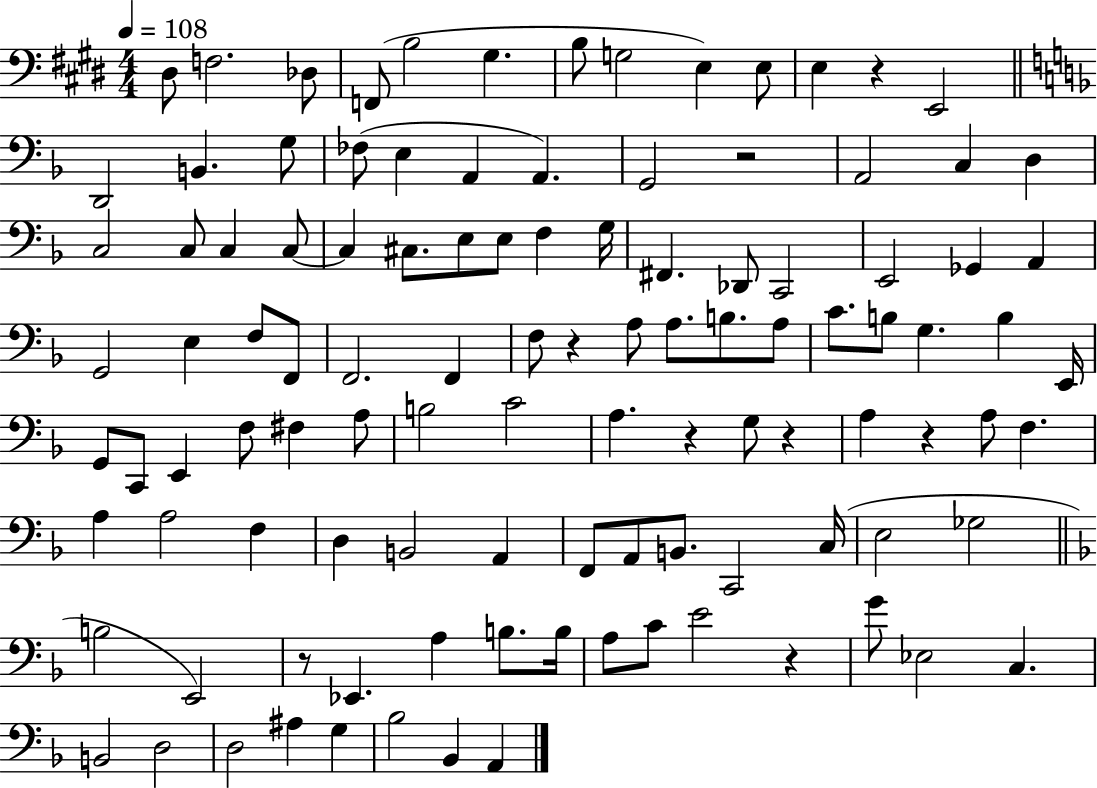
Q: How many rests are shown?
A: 8